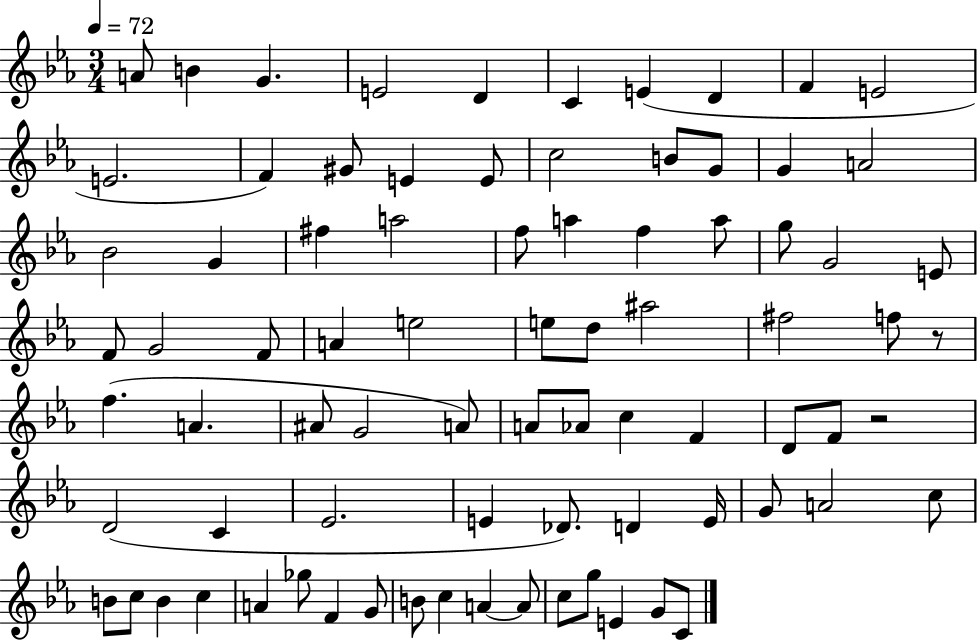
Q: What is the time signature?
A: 3/4